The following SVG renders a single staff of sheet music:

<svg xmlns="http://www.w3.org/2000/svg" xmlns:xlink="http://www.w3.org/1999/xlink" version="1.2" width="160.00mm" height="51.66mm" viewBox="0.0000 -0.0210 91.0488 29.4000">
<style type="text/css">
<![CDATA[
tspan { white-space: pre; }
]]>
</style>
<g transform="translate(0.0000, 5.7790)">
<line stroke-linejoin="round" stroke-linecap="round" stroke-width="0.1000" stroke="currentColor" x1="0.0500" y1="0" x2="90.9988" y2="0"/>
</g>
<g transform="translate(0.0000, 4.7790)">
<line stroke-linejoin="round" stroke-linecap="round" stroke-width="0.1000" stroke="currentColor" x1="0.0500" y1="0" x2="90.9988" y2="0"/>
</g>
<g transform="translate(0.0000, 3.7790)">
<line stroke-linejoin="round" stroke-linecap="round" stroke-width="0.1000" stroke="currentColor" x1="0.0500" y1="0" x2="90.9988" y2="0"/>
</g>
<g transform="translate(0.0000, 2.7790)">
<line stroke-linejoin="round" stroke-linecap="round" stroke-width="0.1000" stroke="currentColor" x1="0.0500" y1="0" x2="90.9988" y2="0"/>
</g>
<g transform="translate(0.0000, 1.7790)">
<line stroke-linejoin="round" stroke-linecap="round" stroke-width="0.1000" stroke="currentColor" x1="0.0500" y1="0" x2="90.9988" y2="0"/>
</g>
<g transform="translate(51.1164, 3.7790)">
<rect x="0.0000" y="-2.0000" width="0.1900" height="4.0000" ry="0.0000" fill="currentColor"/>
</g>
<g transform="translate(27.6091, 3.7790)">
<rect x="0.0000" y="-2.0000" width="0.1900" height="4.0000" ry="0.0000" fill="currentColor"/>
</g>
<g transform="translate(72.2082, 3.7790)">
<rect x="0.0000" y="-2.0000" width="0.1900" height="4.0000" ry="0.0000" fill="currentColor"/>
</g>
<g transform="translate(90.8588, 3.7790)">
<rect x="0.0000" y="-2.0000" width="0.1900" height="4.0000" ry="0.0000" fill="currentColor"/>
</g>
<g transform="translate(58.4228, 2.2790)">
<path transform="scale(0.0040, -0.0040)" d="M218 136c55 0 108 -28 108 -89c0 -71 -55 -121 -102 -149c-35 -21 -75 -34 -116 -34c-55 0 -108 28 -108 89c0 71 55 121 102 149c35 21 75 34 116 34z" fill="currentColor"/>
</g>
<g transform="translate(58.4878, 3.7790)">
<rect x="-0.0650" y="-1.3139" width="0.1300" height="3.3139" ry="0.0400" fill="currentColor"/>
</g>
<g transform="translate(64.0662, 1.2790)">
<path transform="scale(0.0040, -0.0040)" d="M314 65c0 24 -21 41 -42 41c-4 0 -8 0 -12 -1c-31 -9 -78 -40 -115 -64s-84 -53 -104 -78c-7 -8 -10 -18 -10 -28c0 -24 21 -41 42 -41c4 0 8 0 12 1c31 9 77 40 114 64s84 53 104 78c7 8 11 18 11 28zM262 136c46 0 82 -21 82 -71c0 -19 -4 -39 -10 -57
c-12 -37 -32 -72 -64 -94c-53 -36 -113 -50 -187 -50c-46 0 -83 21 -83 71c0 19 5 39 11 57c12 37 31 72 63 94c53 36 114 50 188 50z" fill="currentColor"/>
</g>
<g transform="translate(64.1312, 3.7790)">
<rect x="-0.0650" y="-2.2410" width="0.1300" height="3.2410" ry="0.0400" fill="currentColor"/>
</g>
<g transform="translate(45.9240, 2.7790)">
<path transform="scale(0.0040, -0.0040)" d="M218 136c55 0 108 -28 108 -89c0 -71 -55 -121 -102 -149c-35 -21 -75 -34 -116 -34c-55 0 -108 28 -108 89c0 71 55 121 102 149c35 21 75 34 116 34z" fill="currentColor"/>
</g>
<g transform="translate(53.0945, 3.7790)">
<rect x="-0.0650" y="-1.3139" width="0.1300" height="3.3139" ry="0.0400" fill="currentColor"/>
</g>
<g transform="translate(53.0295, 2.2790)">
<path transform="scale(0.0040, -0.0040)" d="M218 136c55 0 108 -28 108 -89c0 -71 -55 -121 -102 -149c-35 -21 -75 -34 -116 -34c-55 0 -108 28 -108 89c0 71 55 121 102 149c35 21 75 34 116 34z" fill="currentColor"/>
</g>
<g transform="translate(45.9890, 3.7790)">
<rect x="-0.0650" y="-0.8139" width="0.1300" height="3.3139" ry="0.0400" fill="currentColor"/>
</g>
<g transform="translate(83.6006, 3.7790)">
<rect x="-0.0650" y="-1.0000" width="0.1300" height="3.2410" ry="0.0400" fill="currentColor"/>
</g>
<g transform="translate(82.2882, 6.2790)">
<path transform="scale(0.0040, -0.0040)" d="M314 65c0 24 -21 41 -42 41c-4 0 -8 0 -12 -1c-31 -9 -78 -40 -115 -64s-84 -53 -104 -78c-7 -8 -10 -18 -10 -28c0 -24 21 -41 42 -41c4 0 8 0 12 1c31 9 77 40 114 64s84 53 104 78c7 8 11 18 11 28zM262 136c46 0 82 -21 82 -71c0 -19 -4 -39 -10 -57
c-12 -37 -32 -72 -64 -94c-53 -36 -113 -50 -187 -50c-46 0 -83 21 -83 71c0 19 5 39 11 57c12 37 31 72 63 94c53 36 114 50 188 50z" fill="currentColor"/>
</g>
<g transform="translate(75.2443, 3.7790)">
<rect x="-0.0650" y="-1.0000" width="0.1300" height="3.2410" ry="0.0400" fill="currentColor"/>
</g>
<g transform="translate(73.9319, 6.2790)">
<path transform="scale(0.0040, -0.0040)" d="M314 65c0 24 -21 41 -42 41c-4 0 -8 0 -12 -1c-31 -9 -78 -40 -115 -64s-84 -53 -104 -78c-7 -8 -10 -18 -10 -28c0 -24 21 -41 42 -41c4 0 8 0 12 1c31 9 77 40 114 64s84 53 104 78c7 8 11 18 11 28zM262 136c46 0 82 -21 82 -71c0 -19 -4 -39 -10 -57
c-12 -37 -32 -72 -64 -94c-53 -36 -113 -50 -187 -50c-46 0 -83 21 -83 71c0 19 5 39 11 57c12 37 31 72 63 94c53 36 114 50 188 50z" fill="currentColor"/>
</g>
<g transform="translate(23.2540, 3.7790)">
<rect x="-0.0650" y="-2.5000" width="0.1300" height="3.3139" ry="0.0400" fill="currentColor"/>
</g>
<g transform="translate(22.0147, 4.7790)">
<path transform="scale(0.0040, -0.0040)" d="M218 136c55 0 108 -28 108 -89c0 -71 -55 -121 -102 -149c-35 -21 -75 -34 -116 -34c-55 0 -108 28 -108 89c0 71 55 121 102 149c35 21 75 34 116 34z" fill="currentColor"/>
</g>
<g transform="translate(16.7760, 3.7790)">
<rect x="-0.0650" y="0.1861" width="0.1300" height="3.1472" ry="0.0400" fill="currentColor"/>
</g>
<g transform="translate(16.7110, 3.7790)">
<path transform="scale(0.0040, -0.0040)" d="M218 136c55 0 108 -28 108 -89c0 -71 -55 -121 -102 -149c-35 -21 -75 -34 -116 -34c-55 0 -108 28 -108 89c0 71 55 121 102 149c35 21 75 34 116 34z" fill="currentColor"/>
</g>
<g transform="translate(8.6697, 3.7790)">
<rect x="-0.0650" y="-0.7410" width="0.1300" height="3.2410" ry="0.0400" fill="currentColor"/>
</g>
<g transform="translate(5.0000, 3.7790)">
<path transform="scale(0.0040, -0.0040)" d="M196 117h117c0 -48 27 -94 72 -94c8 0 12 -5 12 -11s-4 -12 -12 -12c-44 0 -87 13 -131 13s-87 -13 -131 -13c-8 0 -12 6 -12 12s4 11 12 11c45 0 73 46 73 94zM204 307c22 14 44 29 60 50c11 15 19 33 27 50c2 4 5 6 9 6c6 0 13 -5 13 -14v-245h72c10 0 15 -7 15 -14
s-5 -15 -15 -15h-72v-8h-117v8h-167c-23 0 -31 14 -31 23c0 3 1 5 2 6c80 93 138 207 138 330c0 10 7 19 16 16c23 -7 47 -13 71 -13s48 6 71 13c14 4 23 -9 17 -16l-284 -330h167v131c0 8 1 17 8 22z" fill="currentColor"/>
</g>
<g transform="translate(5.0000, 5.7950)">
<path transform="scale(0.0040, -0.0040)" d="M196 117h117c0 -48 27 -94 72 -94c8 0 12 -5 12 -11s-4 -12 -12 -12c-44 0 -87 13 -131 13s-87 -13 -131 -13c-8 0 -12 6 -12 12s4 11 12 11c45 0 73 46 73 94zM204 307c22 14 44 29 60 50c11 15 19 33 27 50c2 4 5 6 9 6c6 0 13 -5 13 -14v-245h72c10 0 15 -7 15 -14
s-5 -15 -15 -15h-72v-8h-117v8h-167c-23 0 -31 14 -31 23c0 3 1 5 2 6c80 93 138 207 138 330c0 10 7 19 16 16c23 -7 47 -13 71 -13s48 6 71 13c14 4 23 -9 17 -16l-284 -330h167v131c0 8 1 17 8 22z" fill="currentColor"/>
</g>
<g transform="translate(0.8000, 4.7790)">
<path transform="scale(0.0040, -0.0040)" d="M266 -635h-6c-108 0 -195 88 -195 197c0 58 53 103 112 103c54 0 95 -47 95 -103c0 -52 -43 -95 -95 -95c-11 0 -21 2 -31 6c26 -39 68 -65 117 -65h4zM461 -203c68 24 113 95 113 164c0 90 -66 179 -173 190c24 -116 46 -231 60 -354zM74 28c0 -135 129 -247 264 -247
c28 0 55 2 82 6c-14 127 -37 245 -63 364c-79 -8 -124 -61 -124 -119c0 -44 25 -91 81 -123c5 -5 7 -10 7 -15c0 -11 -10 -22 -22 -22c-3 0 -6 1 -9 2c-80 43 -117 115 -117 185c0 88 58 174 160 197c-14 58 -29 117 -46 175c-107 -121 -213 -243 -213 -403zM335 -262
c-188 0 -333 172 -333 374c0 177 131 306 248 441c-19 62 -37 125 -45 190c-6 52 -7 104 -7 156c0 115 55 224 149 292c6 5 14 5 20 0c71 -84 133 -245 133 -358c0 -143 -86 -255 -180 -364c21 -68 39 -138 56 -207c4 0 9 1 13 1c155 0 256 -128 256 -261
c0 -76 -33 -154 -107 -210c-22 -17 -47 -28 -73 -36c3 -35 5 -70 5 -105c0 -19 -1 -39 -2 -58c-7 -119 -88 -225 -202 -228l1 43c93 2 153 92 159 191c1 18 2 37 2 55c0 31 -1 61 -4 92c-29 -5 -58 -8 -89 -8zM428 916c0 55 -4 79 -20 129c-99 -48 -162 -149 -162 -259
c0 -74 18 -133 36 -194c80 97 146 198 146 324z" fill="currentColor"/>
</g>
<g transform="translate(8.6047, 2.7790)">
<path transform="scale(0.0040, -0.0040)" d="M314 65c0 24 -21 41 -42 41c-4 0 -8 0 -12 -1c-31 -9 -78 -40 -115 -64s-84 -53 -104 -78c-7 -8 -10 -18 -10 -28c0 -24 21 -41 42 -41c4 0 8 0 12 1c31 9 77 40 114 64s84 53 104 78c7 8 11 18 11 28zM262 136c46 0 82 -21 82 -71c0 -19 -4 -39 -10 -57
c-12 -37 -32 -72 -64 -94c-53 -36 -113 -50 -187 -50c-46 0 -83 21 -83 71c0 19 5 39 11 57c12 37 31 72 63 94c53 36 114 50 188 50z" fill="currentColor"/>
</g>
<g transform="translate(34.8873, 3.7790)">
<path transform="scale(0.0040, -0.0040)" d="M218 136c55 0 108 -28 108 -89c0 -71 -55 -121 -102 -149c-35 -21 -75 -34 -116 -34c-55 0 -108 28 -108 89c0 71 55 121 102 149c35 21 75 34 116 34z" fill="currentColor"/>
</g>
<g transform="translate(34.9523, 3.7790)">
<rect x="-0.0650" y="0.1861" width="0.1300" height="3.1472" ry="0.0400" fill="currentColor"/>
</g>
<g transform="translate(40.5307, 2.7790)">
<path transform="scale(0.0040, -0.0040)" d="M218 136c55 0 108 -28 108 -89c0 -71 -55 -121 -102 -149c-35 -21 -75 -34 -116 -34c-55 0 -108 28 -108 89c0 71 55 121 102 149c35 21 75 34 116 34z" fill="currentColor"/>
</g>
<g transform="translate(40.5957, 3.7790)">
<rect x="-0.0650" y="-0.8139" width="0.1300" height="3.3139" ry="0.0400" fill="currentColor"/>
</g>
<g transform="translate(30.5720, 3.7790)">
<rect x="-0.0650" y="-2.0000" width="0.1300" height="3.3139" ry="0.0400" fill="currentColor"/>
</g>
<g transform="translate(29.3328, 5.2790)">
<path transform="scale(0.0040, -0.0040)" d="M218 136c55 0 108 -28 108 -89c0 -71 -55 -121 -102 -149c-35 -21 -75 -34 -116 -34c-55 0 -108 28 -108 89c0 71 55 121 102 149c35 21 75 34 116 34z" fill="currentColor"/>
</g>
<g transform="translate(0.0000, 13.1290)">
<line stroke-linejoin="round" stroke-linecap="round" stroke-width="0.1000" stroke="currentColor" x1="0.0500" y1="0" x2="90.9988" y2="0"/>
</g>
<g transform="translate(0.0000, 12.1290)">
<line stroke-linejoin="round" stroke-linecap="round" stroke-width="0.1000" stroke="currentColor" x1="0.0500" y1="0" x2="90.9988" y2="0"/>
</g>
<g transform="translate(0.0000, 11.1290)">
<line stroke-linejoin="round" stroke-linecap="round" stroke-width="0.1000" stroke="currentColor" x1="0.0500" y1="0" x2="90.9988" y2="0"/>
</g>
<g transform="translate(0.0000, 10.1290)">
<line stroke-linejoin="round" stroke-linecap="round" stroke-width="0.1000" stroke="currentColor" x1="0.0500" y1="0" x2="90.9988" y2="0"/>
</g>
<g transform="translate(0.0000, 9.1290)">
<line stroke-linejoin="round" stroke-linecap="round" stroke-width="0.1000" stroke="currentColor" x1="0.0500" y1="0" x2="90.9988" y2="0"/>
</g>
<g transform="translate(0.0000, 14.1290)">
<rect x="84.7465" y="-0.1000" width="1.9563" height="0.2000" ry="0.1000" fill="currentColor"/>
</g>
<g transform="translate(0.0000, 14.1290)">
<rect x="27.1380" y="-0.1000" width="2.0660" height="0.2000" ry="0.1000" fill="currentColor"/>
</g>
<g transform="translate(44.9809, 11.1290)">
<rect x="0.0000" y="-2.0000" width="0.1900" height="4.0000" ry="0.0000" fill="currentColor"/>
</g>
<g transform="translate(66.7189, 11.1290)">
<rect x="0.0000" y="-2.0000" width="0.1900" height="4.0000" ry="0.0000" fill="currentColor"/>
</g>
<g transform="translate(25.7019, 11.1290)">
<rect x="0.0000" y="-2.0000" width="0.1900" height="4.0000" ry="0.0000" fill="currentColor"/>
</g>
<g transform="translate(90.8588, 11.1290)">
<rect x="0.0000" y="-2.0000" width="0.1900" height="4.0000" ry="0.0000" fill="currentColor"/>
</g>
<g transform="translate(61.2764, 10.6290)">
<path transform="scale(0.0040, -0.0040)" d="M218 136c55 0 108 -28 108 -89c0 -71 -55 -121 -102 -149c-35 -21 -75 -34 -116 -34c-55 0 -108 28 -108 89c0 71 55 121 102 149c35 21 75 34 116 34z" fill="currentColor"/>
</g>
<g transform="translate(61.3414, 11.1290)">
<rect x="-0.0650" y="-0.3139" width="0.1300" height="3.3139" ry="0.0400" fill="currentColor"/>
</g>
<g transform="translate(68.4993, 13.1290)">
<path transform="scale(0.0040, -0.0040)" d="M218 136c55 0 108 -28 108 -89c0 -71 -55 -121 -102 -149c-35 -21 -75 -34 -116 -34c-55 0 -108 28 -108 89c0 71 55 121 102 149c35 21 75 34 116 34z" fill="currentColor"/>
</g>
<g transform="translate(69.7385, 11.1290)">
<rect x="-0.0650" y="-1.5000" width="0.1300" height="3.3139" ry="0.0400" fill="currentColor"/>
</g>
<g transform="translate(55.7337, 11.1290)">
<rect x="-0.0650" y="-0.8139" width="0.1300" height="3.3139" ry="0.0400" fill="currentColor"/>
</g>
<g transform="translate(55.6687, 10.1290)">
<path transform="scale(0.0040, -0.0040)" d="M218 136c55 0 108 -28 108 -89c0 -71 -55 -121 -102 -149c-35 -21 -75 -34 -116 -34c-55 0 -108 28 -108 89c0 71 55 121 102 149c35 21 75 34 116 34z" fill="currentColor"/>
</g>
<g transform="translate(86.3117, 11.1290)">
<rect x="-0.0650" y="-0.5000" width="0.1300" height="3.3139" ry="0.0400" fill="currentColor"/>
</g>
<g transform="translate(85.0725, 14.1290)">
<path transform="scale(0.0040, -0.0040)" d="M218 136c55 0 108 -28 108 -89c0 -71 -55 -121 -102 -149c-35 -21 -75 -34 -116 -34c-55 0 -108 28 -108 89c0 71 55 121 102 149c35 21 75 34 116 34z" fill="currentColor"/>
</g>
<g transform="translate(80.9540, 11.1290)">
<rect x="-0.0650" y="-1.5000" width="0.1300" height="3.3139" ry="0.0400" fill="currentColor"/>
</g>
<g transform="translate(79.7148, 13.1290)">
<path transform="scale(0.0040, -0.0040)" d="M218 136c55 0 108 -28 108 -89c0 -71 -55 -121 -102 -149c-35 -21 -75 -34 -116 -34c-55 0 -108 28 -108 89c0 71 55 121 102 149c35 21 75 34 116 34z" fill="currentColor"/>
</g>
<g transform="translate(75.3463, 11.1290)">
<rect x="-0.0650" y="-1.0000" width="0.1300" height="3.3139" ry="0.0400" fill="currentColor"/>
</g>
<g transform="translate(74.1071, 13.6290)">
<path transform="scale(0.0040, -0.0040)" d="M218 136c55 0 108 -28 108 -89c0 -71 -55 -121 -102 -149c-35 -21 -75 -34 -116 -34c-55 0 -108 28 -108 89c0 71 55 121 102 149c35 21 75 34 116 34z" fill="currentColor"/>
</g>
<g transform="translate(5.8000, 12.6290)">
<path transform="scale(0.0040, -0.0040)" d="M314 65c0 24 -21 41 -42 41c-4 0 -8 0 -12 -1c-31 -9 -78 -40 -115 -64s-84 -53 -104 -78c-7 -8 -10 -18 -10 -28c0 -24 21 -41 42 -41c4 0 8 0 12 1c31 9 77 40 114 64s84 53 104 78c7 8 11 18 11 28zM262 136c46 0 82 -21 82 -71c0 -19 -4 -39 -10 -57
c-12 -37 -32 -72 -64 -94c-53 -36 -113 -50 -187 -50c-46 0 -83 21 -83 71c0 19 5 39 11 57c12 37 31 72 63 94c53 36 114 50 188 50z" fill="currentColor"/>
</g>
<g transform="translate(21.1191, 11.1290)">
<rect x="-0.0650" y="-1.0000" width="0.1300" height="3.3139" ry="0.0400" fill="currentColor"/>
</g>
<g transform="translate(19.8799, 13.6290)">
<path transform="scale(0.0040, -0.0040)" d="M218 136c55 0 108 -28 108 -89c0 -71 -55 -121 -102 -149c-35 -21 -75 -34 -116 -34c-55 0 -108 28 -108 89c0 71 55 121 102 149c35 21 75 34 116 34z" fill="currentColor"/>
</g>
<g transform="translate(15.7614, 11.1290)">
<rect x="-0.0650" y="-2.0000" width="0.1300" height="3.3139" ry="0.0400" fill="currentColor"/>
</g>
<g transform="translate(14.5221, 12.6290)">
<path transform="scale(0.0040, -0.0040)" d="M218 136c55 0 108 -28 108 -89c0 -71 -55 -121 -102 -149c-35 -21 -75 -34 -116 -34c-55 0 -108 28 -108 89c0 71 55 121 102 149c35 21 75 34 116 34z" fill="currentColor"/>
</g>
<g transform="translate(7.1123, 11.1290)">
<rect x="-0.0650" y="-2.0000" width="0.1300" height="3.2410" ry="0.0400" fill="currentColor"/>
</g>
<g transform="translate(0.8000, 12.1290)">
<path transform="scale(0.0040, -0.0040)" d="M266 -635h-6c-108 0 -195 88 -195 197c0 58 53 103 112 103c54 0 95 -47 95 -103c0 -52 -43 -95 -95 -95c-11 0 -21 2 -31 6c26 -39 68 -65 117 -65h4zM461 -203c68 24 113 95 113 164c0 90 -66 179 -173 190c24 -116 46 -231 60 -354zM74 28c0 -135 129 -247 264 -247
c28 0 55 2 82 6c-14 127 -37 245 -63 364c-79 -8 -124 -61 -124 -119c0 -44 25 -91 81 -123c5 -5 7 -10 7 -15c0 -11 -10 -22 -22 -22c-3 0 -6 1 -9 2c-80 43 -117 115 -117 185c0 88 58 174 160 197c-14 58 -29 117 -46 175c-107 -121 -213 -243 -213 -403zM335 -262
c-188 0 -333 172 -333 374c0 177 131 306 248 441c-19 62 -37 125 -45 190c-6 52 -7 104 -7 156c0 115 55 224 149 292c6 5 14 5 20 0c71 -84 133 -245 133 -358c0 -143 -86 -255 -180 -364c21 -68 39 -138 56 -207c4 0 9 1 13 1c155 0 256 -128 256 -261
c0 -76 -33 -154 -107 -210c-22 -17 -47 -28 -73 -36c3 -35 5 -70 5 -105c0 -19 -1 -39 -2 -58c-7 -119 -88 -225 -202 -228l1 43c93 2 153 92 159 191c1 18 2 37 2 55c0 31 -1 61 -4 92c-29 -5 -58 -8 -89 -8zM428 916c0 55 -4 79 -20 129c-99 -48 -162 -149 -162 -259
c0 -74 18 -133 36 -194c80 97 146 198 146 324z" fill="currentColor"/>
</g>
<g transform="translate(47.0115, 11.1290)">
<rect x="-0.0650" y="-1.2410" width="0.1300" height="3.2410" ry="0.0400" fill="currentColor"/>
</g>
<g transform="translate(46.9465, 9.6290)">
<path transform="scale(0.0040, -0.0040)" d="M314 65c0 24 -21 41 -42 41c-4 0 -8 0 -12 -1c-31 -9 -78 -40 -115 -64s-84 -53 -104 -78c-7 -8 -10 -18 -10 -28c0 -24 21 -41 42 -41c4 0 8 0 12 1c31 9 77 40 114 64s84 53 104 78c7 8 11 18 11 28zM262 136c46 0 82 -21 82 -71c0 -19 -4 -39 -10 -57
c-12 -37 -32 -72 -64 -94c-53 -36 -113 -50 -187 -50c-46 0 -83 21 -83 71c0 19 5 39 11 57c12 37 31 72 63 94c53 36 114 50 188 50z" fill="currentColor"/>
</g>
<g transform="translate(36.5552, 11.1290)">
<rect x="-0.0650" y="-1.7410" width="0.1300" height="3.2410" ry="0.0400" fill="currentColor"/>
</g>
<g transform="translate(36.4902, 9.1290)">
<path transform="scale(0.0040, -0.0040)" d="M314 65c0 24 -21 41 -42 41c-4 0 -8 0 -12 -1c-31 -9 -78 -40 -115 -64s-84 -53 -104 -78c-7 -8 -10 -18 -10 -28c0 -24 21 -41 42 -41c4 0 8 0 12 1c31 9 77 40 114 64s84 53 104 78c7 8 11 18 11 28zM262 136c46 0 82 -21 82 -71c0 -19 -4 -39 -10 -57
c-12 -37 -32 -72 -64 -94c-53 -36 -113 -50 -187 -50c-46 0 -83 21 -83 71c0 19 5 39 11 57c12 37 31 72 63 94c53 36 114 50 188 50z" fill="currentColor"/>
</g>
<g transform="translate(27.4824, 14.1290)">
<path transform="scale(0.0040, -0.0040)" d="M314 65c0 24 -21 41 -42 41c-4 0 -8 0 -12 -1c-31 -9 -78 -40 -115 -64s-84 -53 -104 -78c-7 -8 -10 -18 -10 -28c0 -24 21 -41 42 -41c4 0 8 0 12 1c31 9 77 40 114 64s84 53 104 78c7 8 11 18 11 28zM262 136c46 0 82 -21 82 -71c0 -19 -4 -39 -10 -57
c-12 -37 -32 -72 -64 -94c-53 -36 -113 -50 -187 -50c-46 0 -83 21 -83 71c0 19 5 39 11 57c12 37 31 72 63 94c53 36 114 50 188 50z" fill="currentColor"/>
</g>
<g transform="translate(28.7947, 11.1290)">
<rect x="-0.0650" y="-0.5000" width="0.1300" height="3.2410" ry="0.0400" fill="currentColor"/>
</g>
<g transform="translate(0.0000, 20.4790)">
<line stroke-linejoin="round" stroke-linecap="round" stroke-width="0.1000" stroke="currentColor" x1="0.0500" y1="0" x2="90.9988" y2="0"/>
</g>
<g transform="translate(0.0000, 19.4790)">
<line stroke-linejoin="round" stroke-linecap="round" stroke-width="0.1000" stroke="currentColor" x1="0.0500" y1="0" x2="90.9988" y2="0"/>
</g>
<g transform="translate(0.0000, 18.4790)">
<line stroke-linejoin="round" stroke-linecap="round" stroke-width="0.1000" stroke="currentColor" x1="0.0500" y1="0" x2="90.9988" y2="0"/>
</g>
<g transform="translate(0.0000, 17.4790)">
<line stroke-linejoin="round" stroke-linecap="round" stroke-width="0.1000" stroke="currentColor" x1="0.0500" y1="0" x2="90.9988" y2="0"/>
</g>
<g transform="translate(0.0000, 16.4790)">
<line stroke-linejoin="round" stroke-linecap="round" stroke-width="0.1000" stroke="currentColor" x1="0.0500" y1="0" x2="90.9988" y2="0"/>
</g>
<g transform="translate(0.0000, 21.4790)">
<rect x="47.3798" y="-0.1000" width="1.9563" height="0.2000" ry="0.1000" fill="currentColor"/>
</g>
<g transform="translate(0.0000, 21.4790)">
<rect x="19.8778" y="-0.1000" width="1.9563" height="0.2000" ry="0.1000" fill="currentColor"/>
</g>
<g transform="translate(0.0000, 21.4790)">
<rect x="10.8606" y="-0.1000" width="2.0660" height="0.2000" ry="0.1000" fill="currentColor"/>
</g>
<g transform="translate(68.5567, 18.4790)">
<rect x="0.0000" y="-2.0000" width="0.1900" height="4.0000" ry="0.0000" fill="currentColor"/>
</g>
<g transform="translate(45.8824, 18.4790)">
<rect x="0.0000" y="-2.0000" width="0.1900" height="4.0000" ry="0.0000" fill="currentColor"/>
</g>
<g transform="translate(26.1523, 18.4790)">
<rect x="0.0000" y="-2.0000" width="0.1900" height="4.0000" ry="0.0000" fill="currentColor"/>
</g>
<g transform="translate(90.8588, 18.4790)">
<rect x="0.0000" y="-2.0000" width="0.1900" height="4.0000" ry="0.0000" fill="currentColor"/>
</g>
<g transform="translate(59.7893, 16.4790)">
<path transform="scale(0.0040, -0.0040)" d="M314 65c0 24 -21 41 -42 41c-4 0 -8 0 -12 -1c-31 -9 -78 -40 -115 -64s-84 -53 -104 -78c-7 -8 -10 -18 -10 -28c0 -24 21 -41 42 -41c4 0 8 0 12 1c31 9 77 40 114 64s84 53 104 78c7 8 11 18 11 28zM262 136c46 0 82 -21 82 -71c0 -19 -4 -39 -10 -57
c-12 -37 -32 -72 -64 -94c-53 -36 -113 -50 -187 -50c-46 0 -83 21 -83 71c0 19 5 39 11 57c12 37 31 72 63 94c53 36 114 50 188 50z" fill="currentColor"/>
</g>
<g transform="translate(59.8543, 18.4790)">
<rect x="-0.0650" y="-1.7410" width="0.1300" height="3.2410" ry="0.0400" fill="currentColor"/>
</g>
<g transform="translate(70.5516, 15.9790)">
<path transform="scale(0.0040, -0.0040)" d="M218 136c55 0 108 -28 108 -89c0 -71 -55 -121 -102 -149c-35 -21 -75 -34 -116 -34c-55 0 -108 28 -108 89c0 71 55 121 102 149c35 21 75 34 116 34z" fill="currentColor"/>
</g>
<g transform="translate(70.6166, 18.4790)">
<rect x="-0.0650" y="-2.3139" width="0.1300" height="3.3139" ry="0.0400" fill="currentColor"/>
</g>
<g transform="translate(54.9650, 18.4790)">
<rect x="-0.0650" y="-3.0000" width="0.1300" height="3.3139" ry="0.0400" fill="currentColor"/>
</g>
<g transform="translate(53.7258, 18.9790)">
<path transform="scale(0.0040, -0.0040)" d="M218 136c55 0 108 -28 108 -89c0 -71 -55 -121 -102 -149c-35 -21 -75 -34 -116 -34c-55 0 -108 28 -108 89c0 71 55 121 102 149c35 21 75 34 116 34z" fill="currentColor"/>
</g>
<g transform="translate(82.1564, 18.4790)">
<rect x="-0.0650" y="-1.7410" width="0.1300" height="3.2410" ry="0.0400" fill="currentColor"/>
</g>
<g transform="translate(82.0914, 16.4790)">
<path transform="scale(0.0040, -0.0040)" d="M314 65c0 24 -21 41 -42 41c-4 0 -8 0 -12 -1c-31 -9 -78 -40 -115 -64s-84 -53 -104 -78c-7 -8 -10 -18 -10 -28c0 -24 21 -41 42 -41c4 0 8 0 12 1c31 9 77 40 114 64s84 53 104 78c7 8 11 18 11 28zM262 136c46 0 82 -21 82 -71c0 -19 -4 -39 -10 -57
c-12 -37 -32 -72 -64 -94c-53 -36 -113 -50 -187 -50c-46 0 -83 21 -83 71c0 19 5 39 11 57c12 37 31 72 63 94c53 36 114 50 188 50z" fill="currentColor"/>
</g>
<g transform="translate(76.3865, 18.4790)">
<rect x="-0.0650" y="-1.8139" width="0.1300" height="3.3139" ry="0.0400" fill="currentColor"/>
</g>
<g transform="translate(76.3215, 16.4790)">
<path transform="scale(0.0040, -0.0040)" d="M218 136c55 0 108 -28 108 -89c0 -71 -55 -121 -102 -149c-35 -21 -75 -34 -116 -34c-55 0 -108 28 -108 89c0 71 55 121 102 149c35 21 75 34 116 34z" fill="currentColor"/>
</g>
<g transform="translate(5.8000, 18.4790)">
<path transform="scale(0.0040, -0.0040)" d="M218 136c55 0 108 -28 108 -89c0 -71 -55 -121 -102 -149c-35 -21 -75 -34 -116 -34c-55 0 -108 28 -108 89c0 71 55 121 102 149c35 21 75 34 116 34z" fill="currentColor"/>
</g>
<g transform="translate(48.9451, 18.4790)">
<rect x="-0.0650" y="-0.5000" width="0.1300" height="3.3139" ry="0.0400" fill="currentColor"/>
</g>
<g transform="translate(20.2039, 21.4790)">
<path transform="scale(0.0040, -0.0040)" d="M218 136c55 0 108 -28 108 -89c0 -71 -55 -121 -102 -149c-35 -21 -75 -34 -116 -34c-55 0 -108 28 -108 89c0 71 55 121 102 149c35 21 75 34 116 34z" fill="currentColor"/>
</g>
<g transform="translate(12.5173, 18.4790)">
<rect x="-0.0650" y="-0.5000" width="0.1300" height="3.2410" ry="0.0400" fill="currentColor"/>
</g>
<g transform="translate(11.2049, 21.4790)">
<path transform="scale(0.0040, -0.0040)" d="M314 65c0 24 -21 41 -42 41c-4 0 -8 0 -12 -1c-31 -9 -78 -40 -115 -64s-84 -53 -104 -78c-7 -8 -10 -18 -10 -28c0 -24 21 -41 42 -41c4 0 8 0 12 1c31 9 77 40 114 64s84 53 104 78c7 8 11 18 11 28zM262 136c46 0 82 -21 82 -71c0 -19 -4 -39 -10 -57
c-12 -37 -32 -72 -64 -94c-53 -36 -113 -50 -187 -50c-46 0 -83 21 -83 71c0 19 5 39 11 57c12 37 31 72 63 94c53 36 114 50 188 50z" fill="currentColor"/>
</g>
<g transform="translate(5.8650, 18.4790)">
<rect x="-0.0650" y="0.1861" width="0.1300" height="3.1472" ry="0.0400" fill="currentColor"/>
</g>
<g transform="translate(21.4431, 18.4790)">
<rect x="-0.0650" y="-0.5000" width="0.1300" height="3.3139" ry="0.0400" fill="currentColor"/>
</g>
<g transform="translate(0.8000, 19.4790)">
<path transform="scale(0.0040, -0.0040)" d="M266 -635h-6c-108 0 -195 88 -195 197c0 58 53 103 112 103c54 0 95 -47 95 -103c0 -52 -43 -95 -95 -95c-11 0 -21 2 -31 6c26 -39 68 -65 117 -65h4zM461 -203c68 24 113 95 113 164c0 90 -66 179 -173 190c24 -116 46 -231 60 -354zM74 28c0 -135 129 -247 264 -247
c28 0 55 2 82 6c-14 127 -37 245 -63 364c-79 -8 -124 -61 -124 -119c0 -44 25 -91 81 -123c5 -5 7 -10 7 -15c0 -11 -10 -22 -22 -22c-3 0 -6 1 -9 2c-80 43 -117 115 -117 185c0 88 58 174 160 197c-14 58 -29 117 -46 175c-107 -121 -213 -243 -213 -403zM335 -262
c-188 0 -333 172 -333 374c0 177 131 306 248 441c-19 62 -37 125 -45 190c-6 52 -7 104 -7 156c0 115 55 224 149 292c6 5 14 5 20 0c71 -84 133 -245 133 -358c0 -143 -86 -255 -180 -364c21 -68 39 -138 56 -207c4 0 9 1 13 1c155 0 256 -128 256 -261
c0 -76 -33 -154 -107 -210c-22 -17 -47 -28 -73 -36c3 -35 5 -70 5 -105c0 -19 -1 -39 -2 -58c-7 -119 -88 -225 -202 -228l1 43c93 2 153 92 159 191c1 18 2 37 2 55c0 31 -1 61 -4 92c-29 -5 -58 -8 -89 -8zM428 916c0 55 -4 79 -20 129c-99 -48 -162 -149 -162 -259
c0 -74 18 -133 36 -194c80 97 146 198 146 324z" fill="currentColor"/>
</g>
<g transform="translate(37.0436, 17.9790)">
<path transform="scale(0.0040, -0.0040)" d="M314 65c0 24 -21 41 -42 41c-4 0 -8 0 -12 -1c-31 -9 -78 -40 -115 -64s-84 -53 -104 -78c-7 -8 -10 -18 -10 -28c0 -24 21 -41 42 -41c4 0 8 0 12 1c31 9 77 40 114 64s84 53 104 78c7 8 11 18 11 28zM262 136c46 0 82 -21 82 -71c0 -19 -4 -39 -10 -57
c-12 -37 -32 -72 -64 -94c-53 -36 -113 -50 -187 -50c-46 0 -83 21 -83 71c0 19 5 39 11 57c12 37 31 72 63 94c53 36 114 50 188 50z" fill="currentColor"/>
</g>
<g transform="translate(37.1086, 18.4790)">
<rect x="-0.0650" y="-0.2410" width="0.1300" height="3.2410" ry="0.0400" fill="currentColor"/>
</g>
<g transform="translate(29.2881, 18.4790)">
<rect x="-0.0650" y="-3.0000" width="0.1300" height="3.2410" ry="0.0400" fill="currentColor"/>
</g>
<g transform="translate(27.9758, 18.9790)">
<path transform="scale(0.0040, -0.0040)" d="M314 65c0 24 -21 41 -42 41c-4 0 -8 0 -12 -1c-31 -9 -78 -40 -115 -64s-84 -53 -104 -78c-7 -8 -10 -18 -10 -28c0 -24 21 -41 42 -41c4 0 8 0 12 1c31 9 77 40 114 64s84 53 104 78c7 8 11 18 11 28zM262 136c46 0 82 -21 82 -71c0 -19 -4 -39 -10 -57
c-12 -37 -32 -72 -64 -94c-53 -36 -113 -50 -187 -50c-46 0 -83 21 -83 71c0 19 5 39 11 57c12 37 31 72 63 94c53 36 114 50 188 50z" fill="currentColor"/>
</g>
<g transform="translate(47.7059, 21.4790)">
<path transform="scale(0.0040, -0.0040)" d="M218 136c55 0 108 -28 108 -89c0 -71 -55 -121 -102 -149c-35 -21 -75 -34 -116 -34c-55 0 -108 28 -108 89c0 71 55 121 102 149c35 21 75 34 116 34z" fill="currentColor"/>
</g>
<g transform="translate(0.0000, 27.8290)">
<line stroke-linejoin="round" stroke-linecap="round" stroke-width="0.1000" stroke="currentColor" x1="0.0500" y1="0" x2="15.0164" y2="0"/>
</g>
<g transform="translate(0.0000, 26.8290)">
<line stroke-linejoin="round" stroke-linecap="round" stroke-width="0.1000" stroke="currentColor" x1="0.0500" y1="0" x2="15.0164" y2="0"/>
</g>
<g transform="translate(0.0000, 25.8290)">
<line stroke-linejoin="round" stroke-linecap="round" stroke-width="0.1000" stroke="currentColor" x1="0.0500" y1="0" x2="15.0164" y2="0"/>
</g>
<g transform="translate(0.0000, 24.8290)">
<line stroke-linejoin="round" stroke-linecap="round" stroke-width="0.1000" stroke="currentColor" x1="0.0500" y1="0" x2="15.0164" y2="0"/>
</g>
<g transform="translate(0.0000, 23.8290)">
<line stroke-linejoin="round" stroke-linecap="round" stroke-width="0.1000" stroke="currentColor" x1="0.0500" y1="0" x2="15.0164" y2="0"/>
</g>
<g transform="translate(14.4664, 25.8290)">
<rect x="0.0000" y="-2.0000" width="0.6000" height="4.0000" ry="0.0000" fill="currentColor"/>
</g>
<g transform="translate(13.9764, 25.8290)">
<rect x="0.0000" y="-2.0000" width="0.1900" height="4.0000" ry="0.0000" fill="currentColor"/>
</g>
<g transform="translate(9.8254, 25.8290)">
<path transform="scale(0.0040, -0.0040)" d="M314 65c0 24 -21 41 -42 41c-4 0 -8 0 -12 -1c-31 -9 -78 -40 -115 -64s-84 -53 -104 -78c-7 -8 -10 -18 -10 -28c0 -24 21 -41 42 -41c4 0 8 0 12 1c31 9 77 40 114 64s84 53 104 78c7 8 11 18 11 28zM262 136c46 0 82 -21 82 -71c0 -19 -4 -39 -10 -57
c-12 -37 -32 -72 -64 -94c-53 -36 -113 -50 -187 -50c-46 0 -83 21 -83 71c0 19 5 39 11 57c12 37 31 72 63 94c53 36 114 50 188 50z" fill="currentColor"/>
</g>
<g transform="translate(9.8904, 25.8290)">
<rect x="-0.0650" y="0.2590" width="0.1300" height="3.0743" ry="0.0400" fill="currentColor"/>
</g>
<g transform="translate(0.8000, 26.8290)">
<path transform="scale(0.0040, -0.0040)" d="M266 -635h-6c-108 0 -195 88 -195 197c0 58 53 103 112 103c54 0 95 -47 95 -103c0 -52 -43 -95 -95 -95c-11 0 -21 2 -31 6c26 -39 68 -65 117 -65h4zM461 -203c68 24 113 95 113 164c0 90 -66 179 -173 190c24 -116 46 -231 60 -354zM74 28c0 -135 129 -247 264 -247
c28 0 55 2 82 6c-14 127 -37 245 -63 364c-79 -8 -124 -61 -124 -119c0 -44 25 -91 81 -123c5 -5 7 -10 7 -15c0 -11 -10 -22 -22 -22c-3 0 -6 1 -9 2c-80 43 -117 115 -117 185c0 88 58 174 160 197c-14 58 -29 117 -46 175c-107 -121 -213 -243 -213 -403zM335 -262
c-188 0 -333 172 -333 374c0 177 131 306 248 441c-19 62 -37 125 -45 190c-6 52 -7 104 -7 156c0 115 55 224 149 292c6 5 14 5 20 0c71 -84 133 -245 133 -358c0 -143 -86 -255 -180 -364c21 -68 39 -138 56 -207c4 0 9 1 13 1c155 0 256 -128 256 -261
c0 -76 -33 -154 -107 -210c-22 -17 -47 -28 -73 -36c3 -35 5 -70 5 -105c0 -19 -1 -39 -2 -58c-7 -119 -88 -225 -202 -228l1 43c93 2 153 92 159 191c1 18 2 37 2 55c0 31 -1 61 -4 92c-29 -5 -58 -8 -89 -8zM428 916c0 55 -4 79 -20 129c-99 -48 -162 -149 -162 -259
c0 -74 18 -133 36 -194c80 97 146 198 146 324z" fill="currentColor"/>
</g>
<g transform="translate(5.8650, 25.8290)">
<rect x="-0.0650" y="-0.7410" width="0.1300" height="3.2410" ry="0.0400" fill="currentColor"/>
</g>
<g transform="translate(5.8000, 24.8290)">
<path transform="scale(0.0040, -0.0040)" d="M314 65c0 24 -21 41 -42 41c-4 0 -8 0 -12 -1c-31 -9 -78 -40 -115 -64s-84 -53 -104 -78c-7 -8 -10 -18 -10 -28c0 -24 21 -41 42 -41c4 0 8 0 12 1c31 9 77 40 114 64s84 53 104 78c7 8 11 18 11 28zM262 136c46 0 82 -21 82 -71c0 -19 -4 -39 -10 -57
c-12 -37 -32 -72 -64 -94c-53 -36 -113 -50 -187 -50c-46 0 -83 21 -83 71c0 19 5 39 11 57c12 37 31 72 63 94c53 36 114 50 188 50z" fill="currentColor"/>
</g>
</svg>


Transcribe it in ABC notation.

X:1
T:
M:4/4
L:1/8
K:C
d4 B2 G2 | F2 B2 d2 d2 | e2 e2 g4 | D4 D4 |
F4 F2 D2 | C4 f4 | e4 d2 c2 | E2 D2 E2 C2 |
B2 C4 C2 | A4 c4 | C2 A2 f4 | g2 f2 f4 |
d4 B4 |]